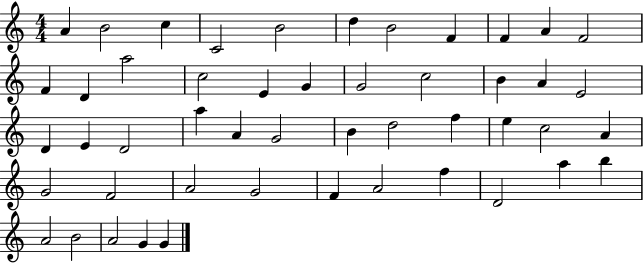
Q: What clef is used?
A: treble